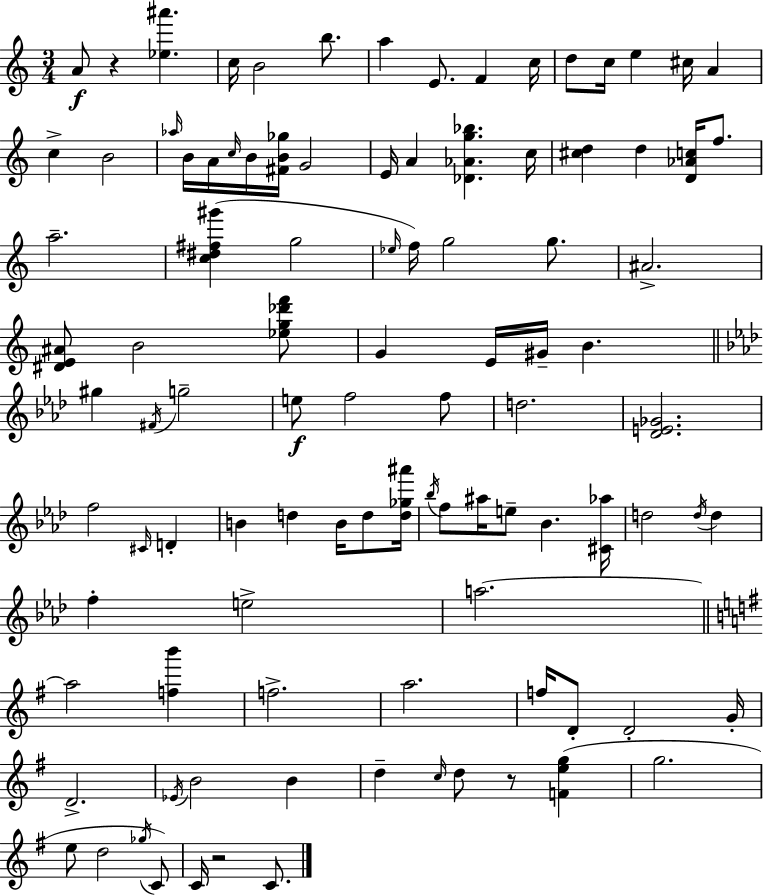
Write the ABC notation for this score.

X:1
T:
M:3/4
L:1/8
K:C
!f!A z2 [_e^a']3 | c/2 B4 b3/2 | a2 E3/2 F2 c/2 | d c/2 e2 ^c/2 A2 |
!accent!c2 B4 | {_a/2} B/2 =A/2 {c/2} B/2 [^FB_g]/2 =G4 | E/2 A2 [_D_Ag_b]3 c/2 | [^cd]2 d2 [D_A=c]/2 f3/2 |
!tenuto!a6 | ([c^d^f^g']2 =g4 | {_e/2} f/2) g4 g3/2 | !accent!^A6 |
[^DE^A] B4 [_eg_d'f'] | G2 E/2 !tenuto!^G/2 B3 ||
K:Ab
^g2 {/^F/2} !tenuto!=g4 | !f!=e f4 f | =d6 | [D=E_G]6 |
f4 {^C/2} .=D2 | =B2 =d2 =B/2 =d [=d_g^a']/2 | {/b/2} f ^a/2 !tenuto!=e B3 [^C_a]/2 | =d4 {/=d/2} =d2 |
.f2 !accent!=e4 | =a6- ||
K:G
a4 [=fb']2 | !accent!=f6 | a6 | =f/2 .D .D4 .G/2 |
!accent!D6 | {/_E/2} B4 B2 | !tenuto!d2 {c/2} d z ([=Feg]2 | g6 |
e d4 {/_g/2} C) | C/2 z4 C3/2 |]